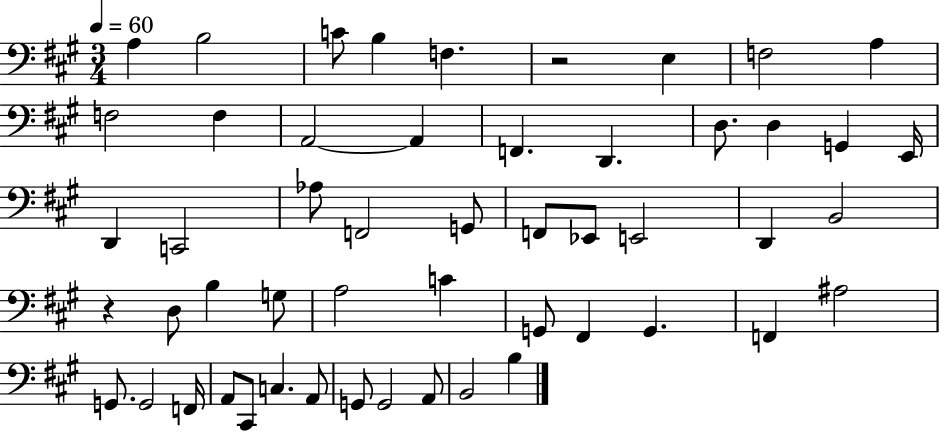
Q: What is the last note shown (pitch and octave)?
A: B3